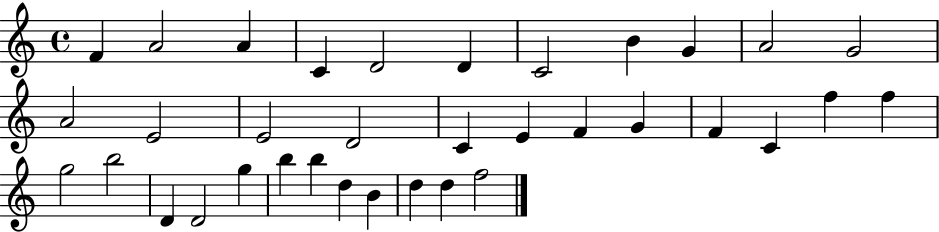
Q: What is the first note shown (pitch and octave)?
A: F4